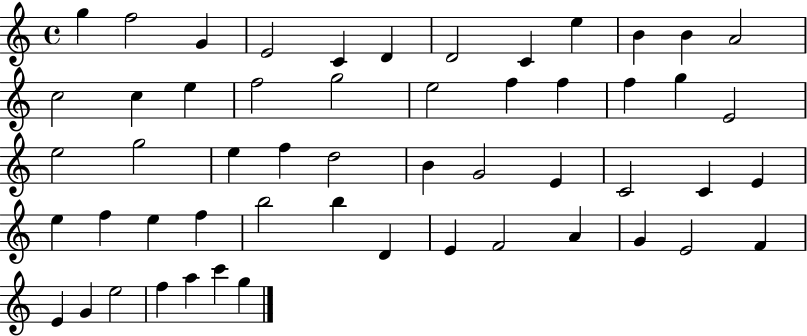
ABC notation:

X:1
T:
M:C
L:1/8
K:C
g2 f4 G2 | E4 C2 D2 | D4 C2 e2 | B2 B2 A4 |
c4 c2 e2 | f4 g4 | e4 f2 f2 | f2 g2 E4 |
e4 g4 | e2 f2 d4 | B2 G4 E2 | C4 C2 E2 |
e2 f2 e2 f2 | b4 b2 D2 | E2 F4 A2 | G2 E4 F2 |
E2 G2 e4 | f2 a2 c'2 g2 |]